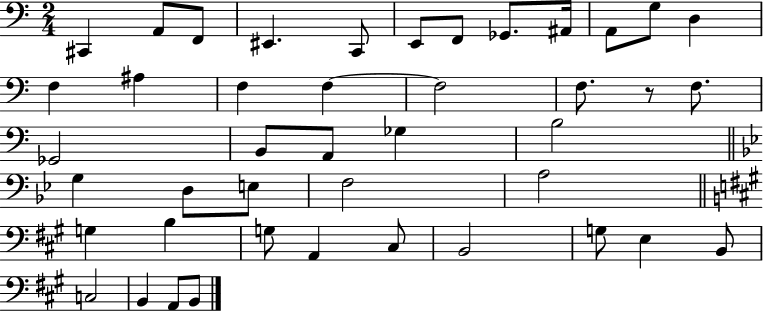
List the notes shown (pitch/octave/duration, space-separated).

C#2/q A2/e F2/e E#2/q. C2/e E2/e F2/e Gb2/e. A#2/s A2/e G3/e D3/q F3/q A#3/q F3/q F3/q F3/h F3/e. R/e F3/e. Gb2/h B2/e A2/e Gb3/q B3/h G3/q D3/e E3/e F3/h A3/h G3/q B3/q G3/e A2/q C#3/e B2/h G3/e E3/q B2/e C3/h B2/q A2/e B2/e